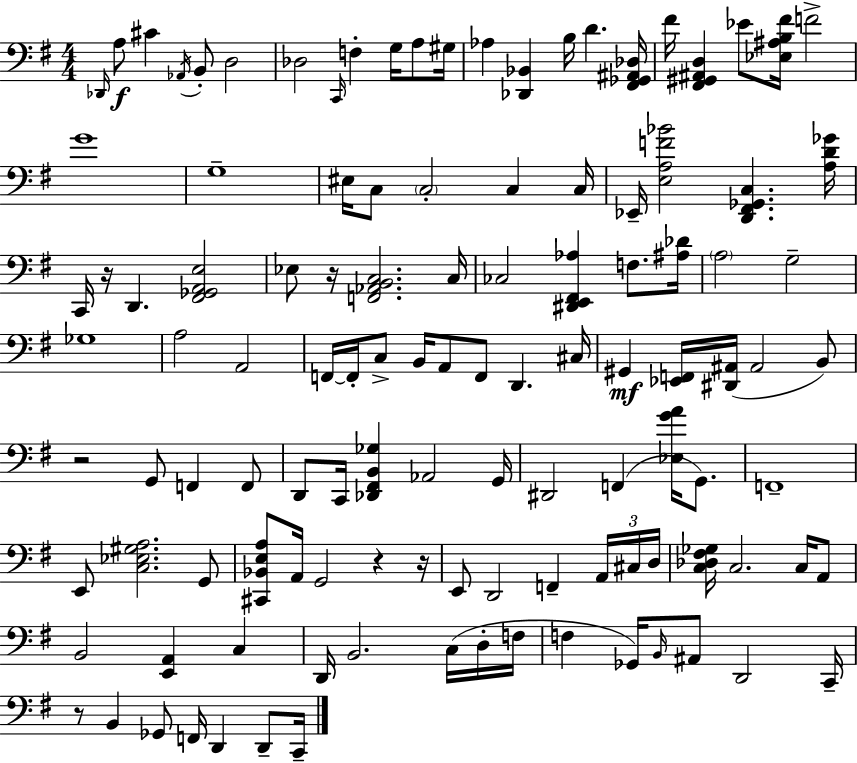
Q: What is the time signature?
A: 4/4